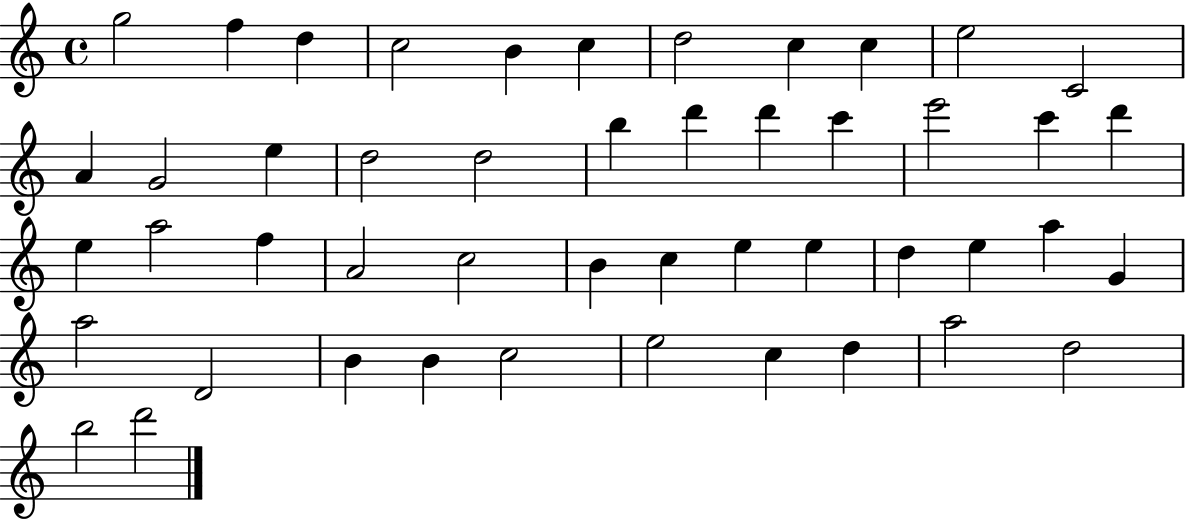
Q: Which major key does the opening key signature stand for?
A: C major